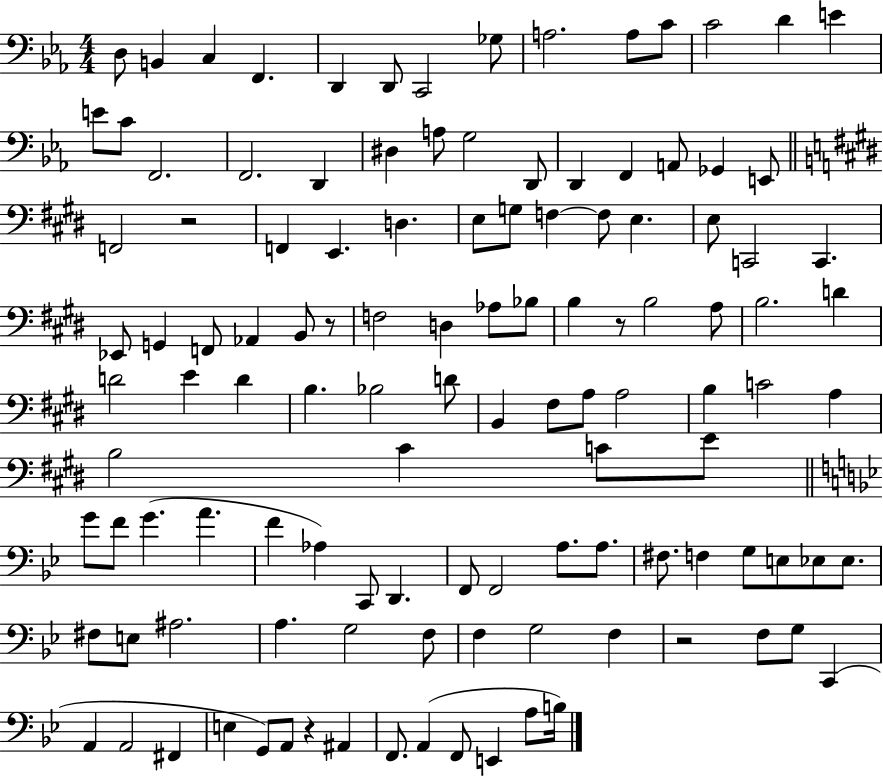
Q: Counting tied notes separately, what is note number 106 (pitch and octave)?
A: G2